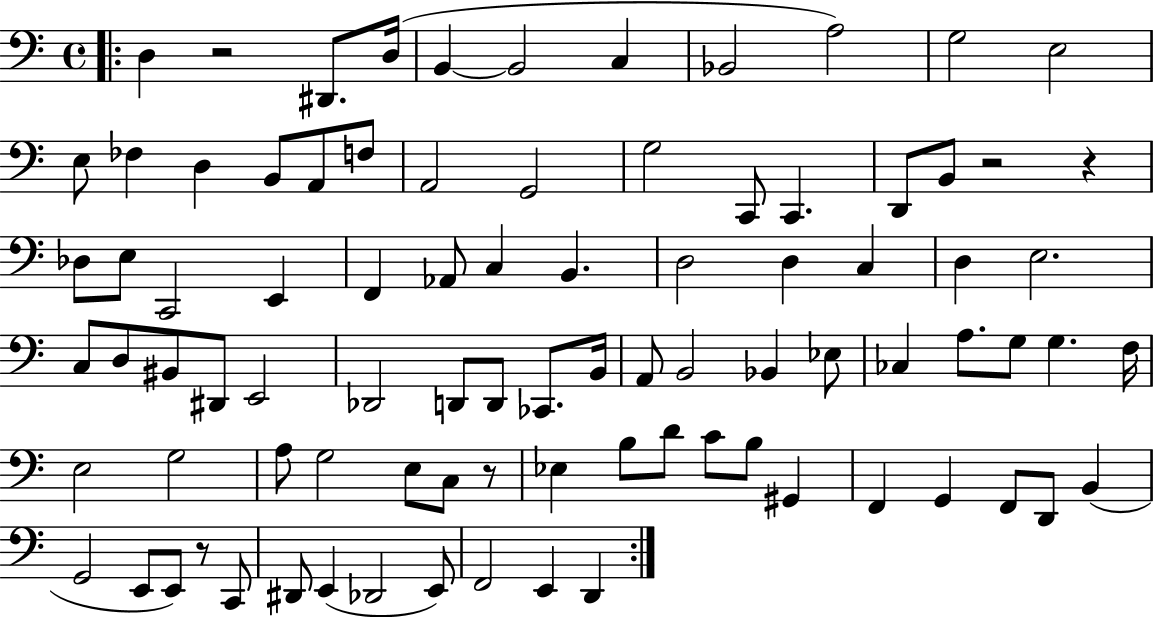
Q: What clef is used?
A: bass